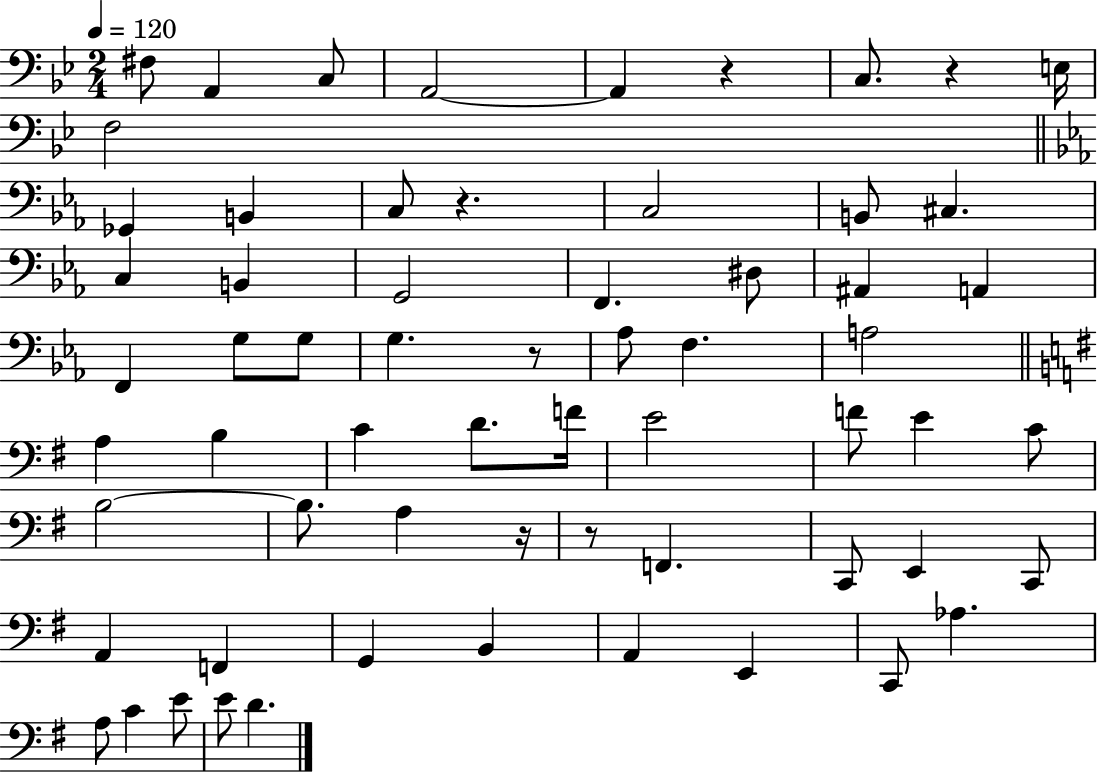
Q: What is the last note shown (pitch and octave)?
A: D4